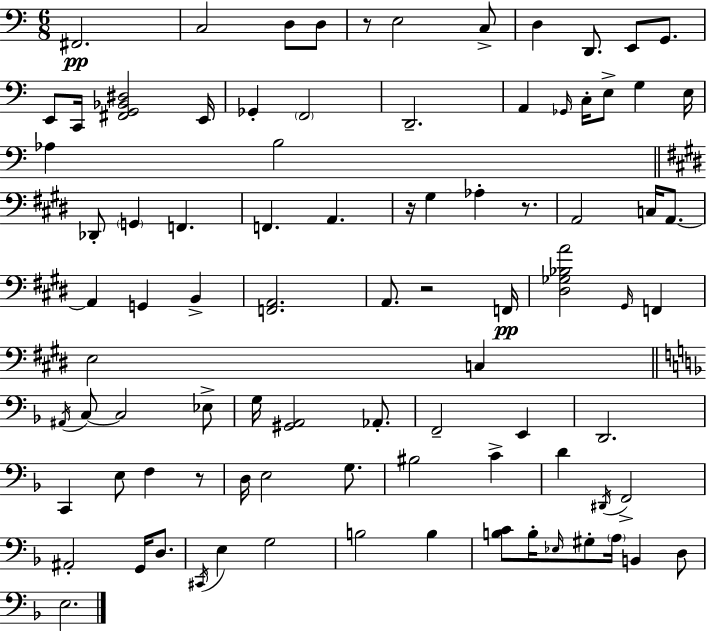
{
  \clef bass
  \numericTimeSignature
  \time 6/8
  \key c \major
  fis,2.\pp | c2 d8 d8 | r8 e2 c8-> | d4 d,8. e,8 g,8. | \break e,8 c,16 <fis, g, bes, dis>2 e,16 | ges,4-. \parenthesize f,2 | d,2.-- | a,4 \grace { ges,16 } c16-. e8-> g4 e16 | \break aes4 b2 | \bar "||" \break \key e \major des,8-. \parenthesize g,4 f,4. | f,4. a,4. | r16 gis4 aes4-. r8. | a,2 c16 a,8.~ | \break a,4 g,4 b,4-> | <f, a,>2. | a,8. r2 f,16\pp | <dis ges bes a'>2 \grace { gis,16 } f,4 | \break e2 c4 | \bar "||" \break \key f \major \acciaccatura { ais,16 } c8~ c2 ees8-> | g16 <gis, a,>2 aes,8.-. | f,2-- e,4 | d,2. | \break c,4 e8 f4 r8 | d16 e2 g8. | bis2 c'4-> | d'4 \acciaccatura { dis,16 } f,2-> | \break ais,2-. g,16 d8. | \acciaccatura { cis,16 } e4 g2 | b2 b4 | <b c'>8 b16-. \grace { ees16 } gis8-. \parenthesize a16 b,4 d8 | \break e2. | \bar "|."
}